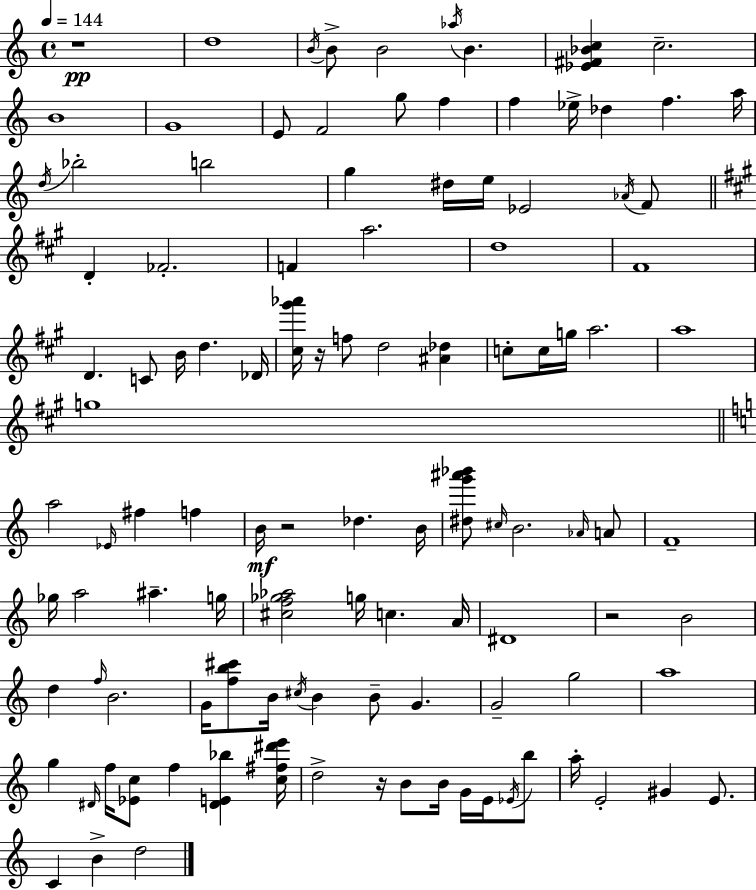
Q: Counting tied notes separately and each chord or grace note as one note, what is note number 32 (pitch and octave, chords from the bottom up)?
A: A5